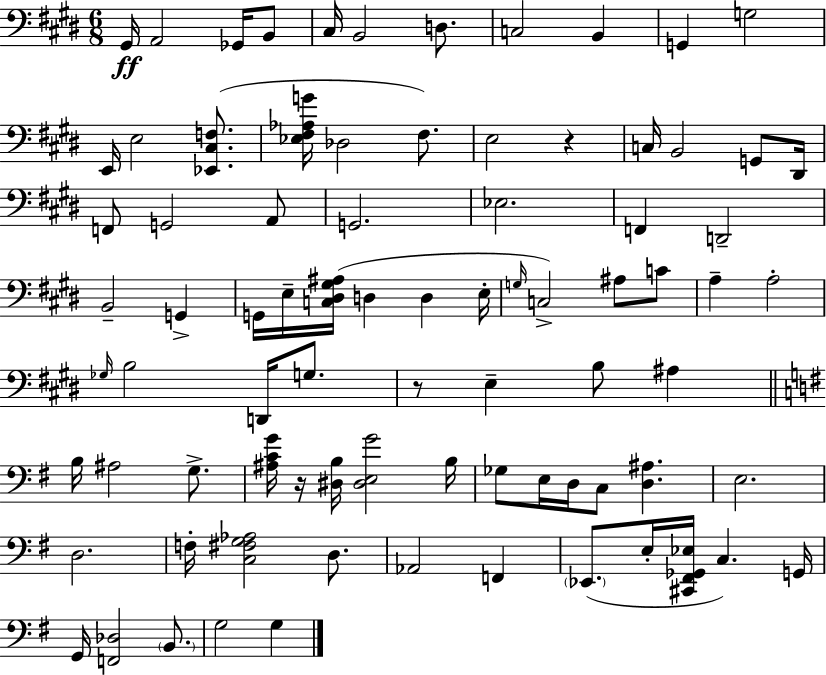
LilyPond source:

{
  \clef bass
  \numericTimeSignature
  \time 6/8
  \key e \major
  gis,16\ff a,2 ges,16 b,8 | cis16 b,2 d8. | c2 b,4 | g,4 g2 | \break e,16 e2 <ees, cis f>8.( | <ees fis aes g'>16 des2 fis8.) | e2 r4 | c16 b,2 g,8 dis,16 | \break f,8 g,2 a,8 | g,2. | ees2. | f,4 d,2-- | \break b,2-- g,4-> | g,16 e16-- <c dis gis ais>16( d4 d4 e16-. | \grace { g16 } c2->) ais8 c'8 | a4-- a2-. | \break \grace { ges16 } b2 d,16 g8. | r8 e4-- b8 ais4 | \bar "||" \break \key e \minor b16 ais2 g8.-> | <ais c' g'>16 r16 <dis b>16 <dis e g'>2 b16 | ges8 e16 d16 c8 <d ais>4. | e2. | \break d2. | f16-. <c fis g aes>2 d8. | aes,2 f,4 | \parenthesize ees,8.( e16-. <cis, fis, ges, ees>16 c4.) g,16 | \break g,16 <f, des>2 \parenthesize b,8. | g2 g4 | \bar "|."
}